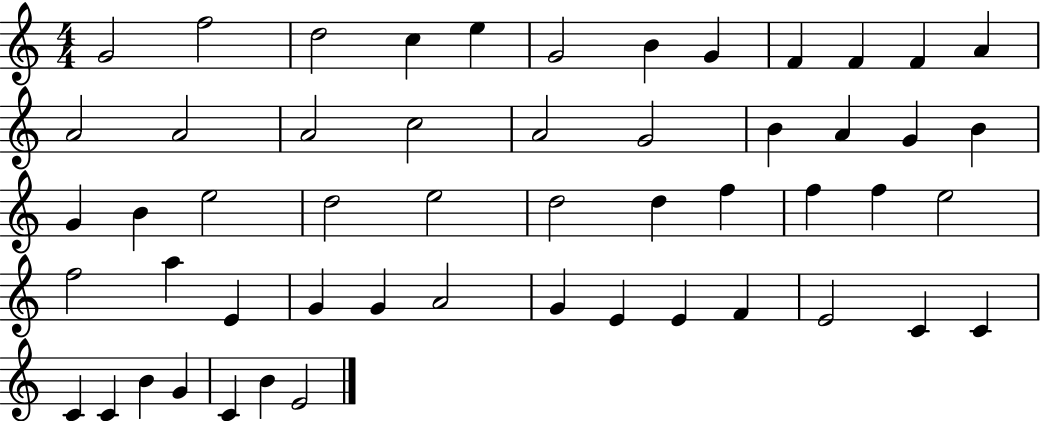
G4/h F5/h D5/h C5/q E5/q G4/h B4/q G4/q F4/q F4/q F4/q A4/q A4/h A4/h A4/h C5/h A4/h G4/h B4/q A4/q G4/q B4/q G4/q B4/q E5/h D5/h E5/h D5/h D5/q F5/q F5/q F5/q E5/h F5/h A5/q E4/q G4/q G4/q A4/h G4/q E4/q E4/q F4/q E4/h C4/q C4/q C4/q C4/q B4/q G4/q C4/q B4/q E4/h